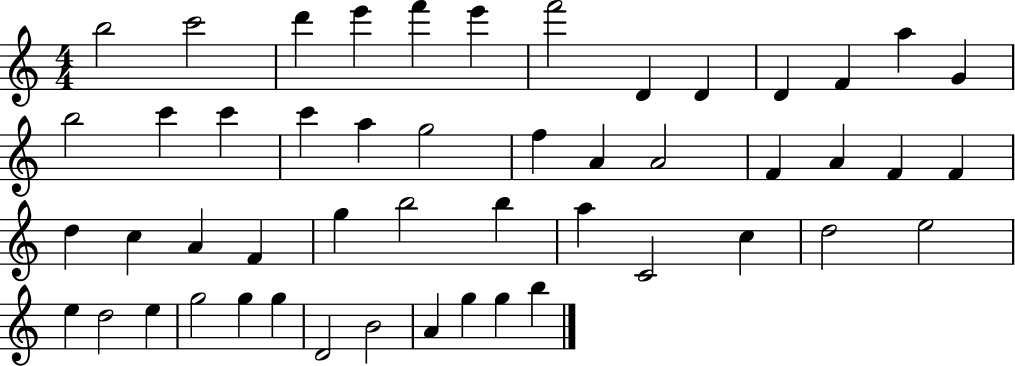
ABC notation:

X:1
T:
M:4/4
L:1/8
K:C
b4 c'4 | d'2 e'2 f'2 e'2 | f'4 D2 D2 | D2 F2 a2 G2 |
b4 c'2 c'2 | c'2 a2 g4 | f2 A2 A4 | F2 A2 F2 F2 |
d2 c2 A2 F2 | g2 b4 b2 | a2 C4 c2 | d4 e4 |
e2 d4 e2 | g4 g2 g2 | D4 B4 | A2 g2 g2 b2 |]